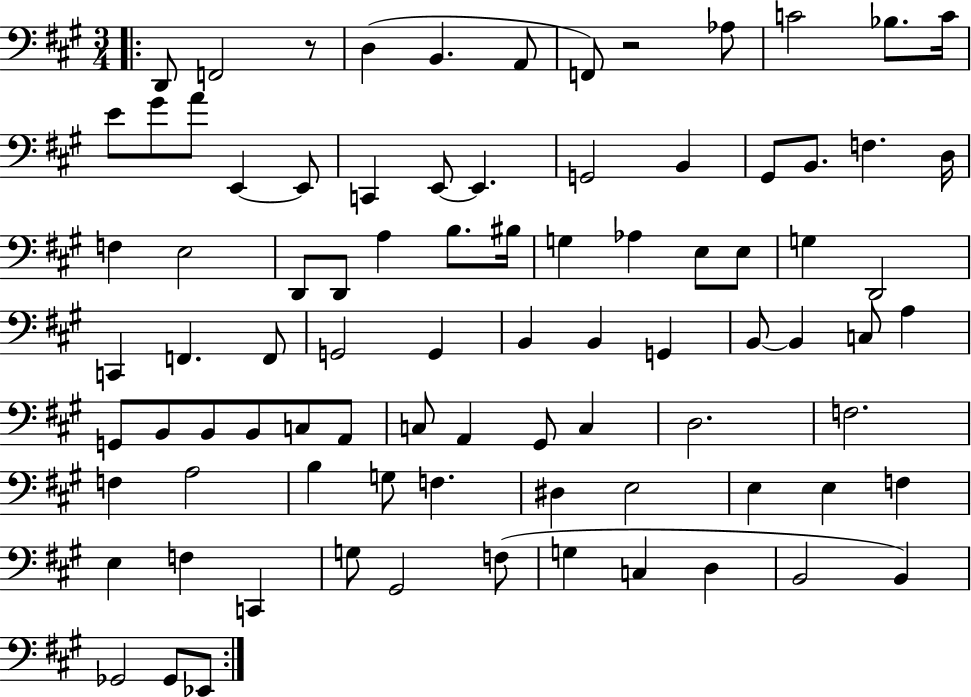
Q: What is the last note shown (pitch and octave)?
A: Eb2